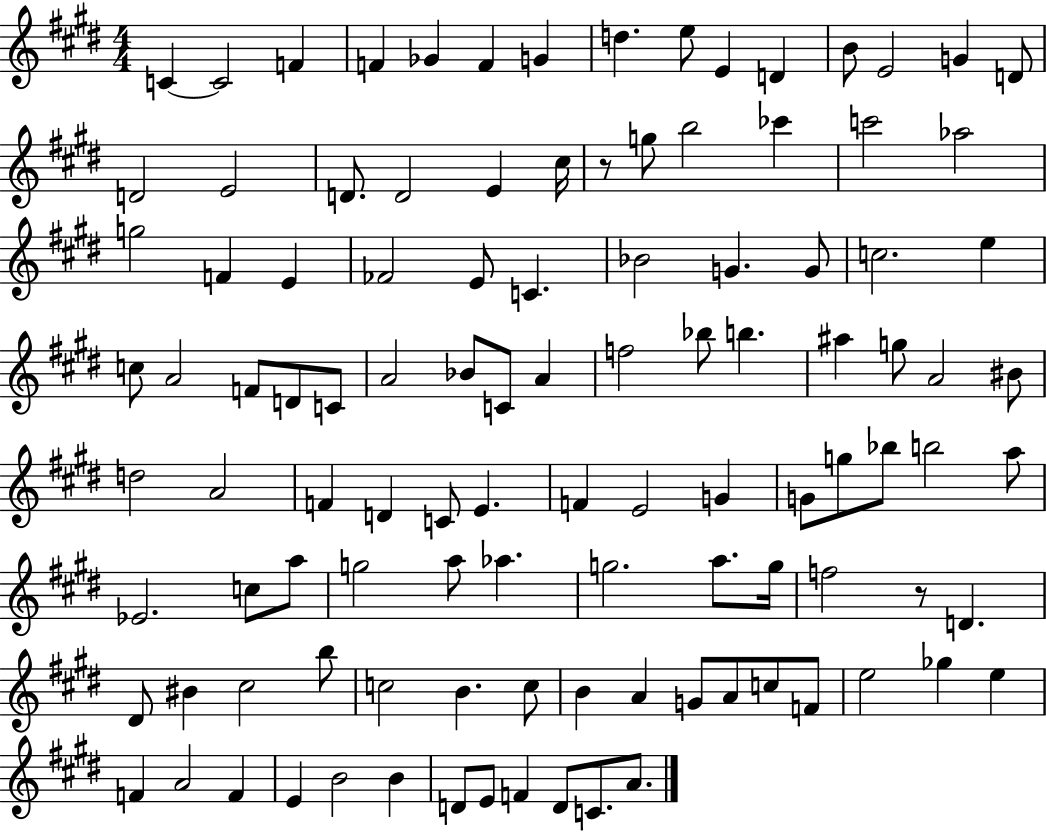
C4/q C4/h F4/q F4/q Gb4/q F4/q G4/q D5/q. E5/e E4/q D4/q B4/e E4/h G4/q D4/e D4/h E4/h D4/e. D4/h E4/q C#5/s R/e G5/e B5/h Cb6/q C6/h Ab5/h G5/h F4/q E4/q Fb4/h E4/e C4/q. Bb4/h G4/q. G4/e C5/h. E5/q C5/e A4/h F4/e D4/e C4/e A4/h Bb4/e C4/e A4/q F5/h Bb5/e B5/q. A#5/q G5/e A4/h B#4/e D5/h A4/h F4/q D4/q C4/e E4/q. F4/q E4/h G4/q G4/e G5/e Bb5/e B5/h A5/e Eb4/h. C5/e A5/e G5/h A5/e Ab5/q. G5/h. A5/e. G5/s F5/h R/e D4/q. D#4/e B#4/q C#5/h B5/e C5/h B4/q. C5/e B4/q A4/q G4/e A4/e C5/e F4/e E5/h Gb5/q E5/q F4/q A4/h F4/q E4/q B4/h B4/q D4/e E4/e F4/q D4/e C4/e. A4/e.